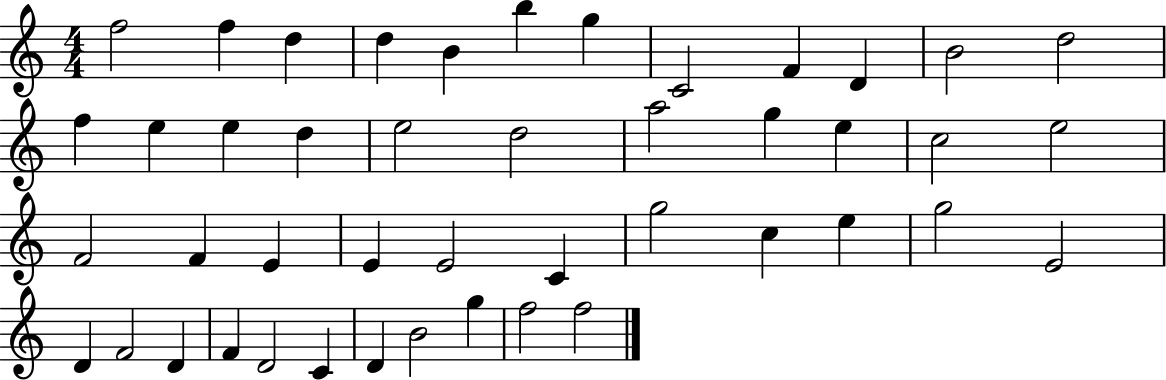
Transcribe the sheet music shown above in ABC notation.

X:1
T:
M:4/4
L:1/8
K:C
f4 f2 d2 | d2 B2 b2 g2 | C4 F2 D2 | B4 d4 |
f2 e2 e2 d2 | e4 d4 | a4 g2 e2 | c4 e4 |
F4 F2 E2 | E2 E4 C2 | g4 c2 e2 | g4 E4 |
D2 F4 D2 | F2 D4 C2 | D2 B4 g2 | f4 f4 |]